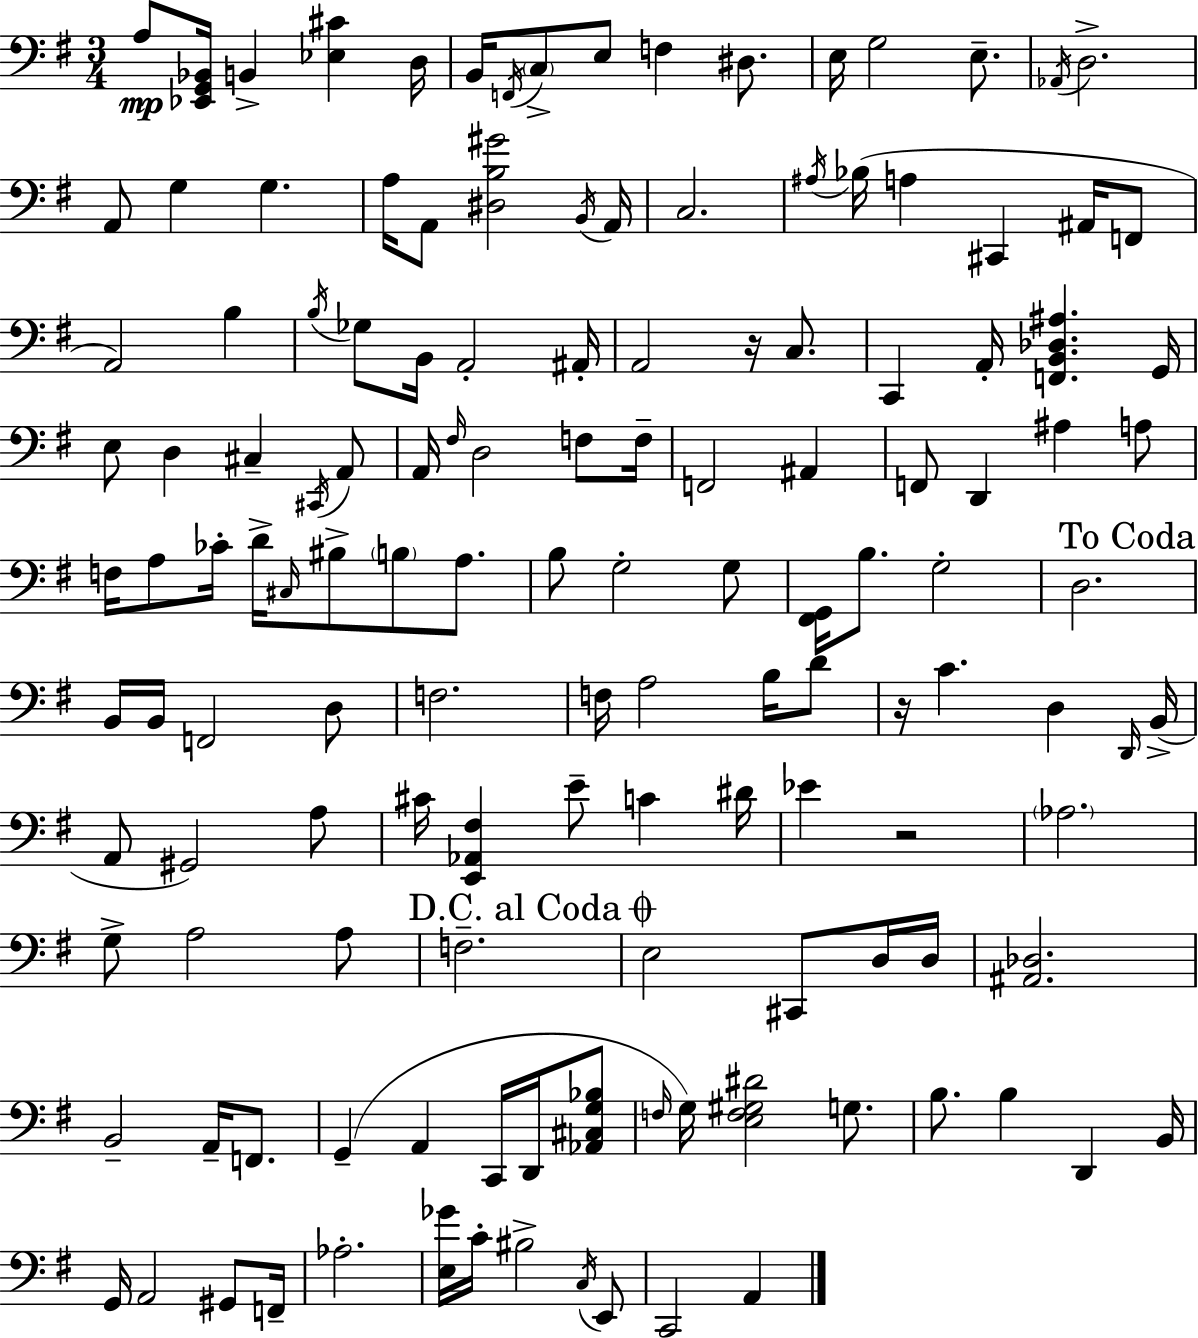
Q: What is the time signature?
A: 3/4